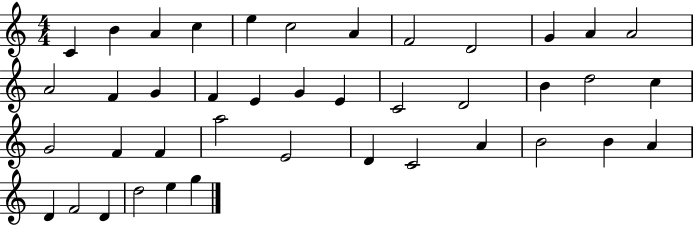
{
  \clef treble
  \numericTimeSignature
  \time 4/4
  \key c \major
  c'4 b'4 a'4 c''4 | e''4 c''2 a'4 | f'2 d'2 | g'4 a'4 a'2 | \break a'2 f'4 g'4 | f'4 e'4 g'4 e'4 | c'2 d'2 | b'4 d''2 c''4 | \break g'2 f'4 f'4 | a''2 e'2 | d'4 c'2 a'4 | b'2 b'4 a'4 | \break d'4 f'2 d'4 | d''2 e''4 g''4 | \bar "|."
}